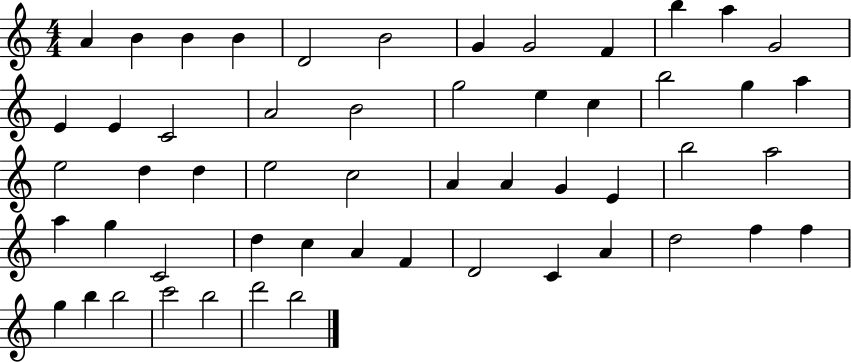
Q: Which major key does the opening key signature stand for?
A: C major